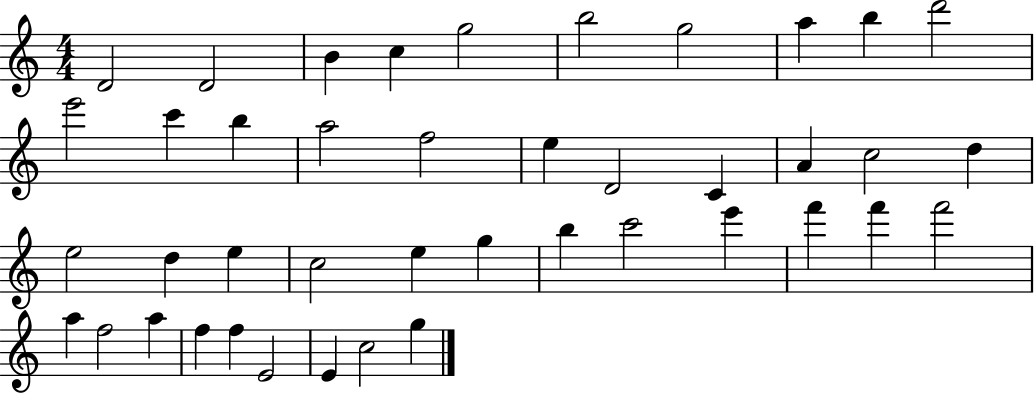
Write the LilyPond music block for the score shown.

{
  \clef treble
  \numericTimeSignature
  \time 4/4
  \key c \major
  d'2 d'2 | b'4 c''4 g''2 | b''2 g''2 | a''4 b''4 d'''2 | \break e'''2 c'''4 b''4 | a''2 f''2 | e''4 d'2 c'4 | a'4 c''2 d''4 | \break e''2 d''4 e''4 | c''2 e''4 g''4 | b''4 c'''2 e'''4 | f'''4 f'''4 f'''2 | \break a''4 f''2 a''4 | f''4 f''4 e'2 | e'4 c''2 g''4 | \bar "|."
}